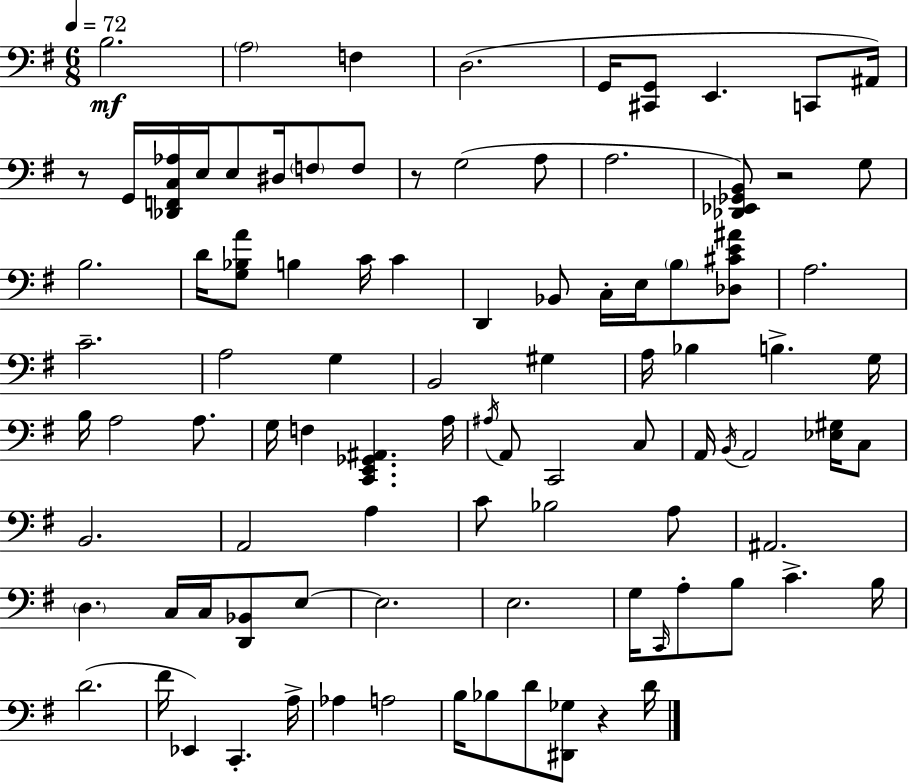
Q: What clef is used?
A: bass